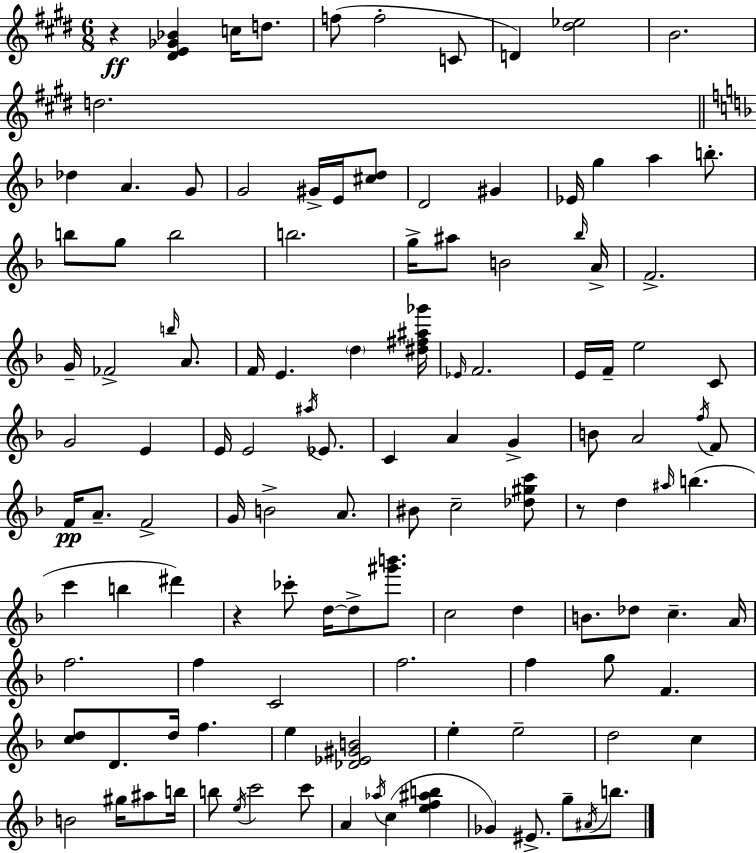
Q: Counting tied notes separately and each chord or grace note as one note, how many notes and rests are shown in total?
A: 122